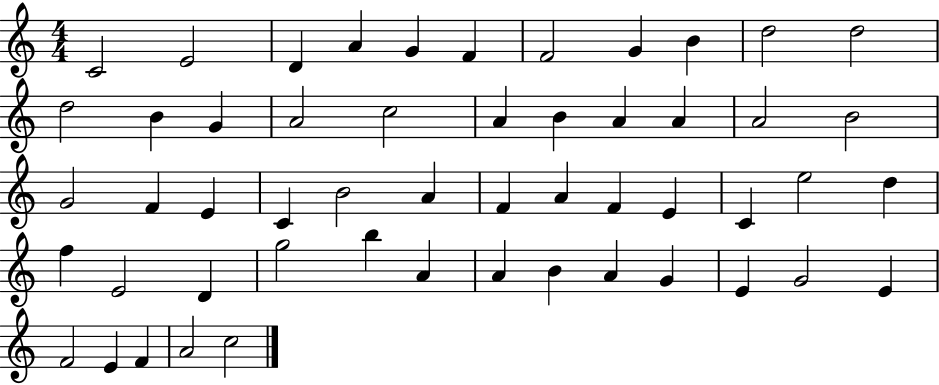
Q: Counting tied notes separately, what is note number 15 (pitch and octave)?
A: A4